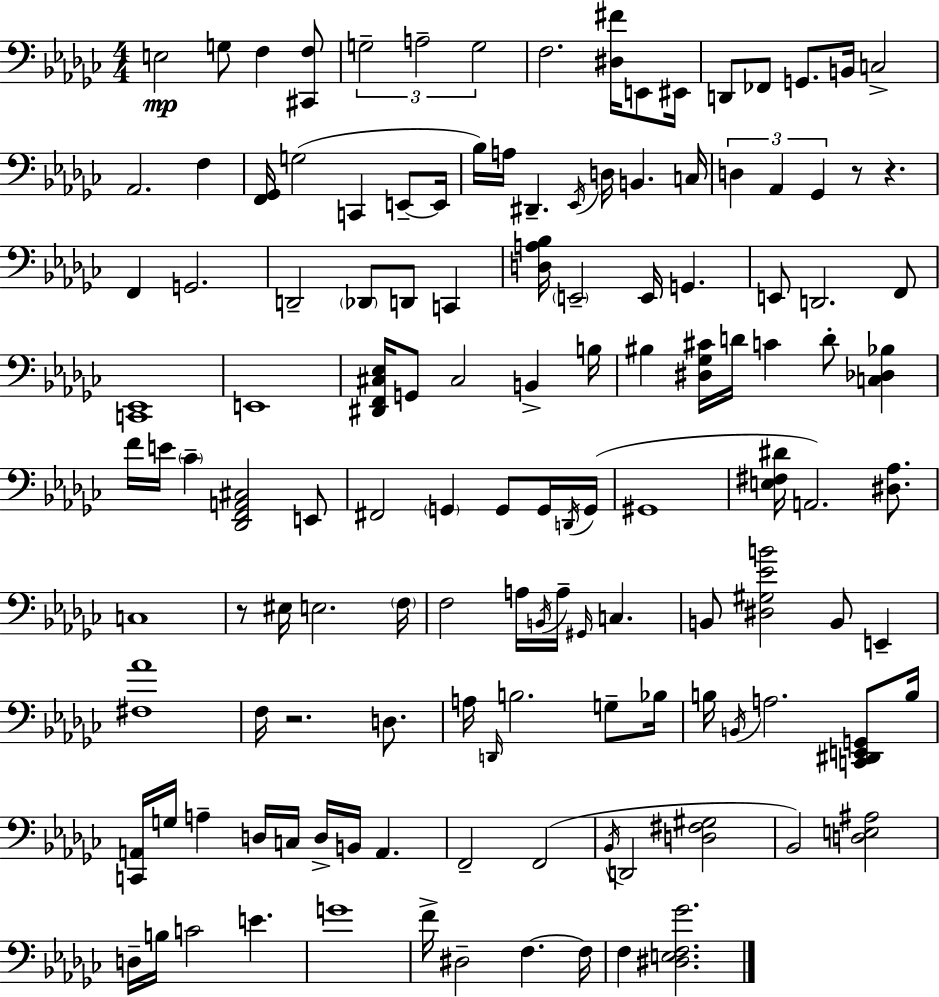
{
  \clef bass
  \numericTimeSignature
  \time 4/4
  \key ees \minor
  e2\mp g8 f4 <cis, f>8 | \tuplet 3/2 { g2-- a2-- g2 } | f2. <dis fis'>16 e,8 eis,16 | d,8 fes,8 g,8. b,16 c2-> | \break aes,2. f4 | <f, ges,>16 g2( c,4 e,8--~ e,16 | bes16) a16 dis,4.-- \acciaccatura { ees,16 } d16 b,4. c16 | \tuplet 3/2 { d4 aes,4 ges,4 } r8 r4. | \break f,4 g,2. | d,2-- \parenthesize des,8 d,8 c,4 | <d a bes>16 \parenthesize e,2-- e,16 g,4. | e,8 d,2. f,8 | \break <c, ees,>1 | e,1 | <dis, f, cis ees>16 g,8 cis2 b,4-> b16 | bis4 <dis ges cis'>16 d'16 c'4 d'8-. <c des bes>4 | \break f'16 e'16 \parenthesize ces'4-- <des, f, a, cis>2 e,8 | fis,2 \parenthesize g,4 g,8 g,16 \acciaccatura { d,16 }( g,16 | gis,1 | <e fis dis'>16 a,2.) <dis aes>8. | \break c1 | r8 eis16 e2. \parenthesize f16 | f2 a16 \acciaccatura { b,16 } a16-- \grace { gis,16 } c4. | b,8 <dis gis ees' b'>2 b,8 e,4-- | \break <fis aes'>1 | f16 r2. d8. | a16 \grace { d,16 } b2. g8-- bes16 | b16 \acciaccatura { b,16 } a2. <c, dis, e, g,>8 b16 | \break <c, a,>16 g16 a4-- d16 c16 d16-> b,16 a,4. | f,2-- f,2( | \acciaccatura { bes,16 } d,2 <d fis gis>2 | bes,2) <d e ais>2 | \break d16-- b16 c'2 e'4. | g'1 | f'16-> dis2-- f4.~ f16 | f4 <dis e f ges'>2. | \break \bar "|."
}